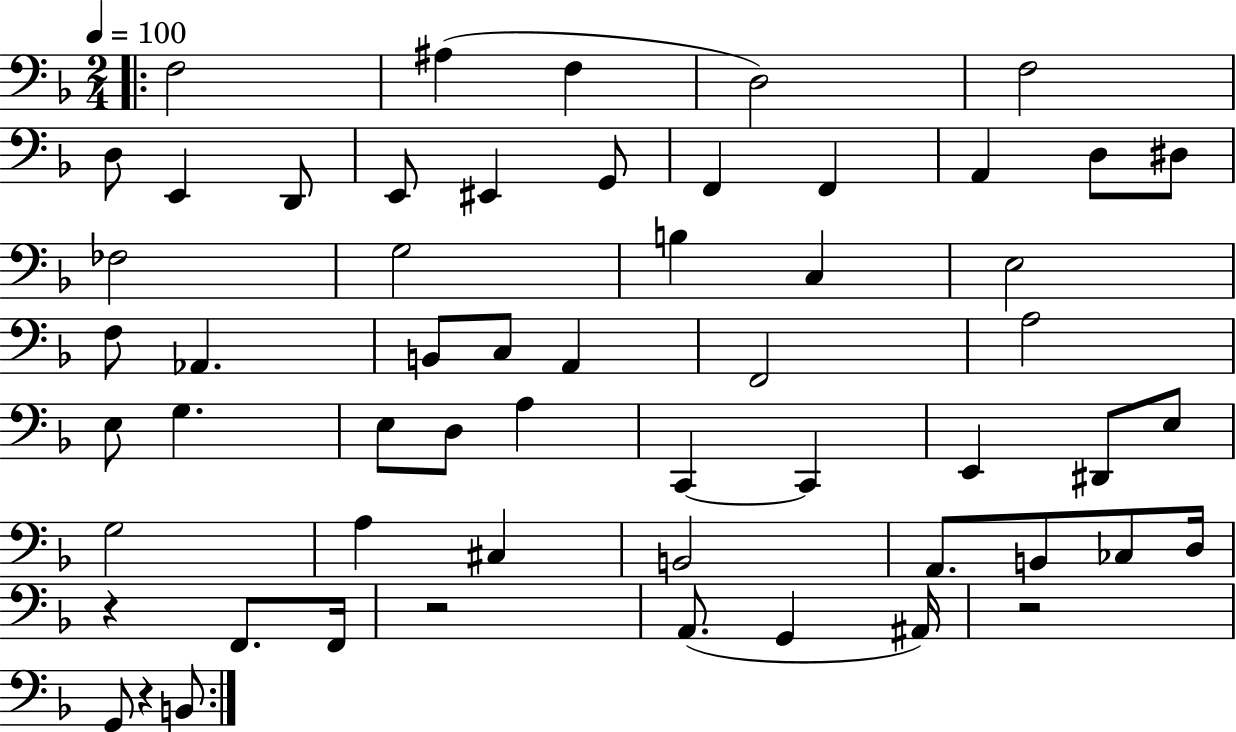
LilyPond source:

{
  \clef bass
  \numericTimeSignature
  \time 2/4
  \key f \major
  \tempo 4 = 100
  \repeat volta 2 { \bar ".|:" f2 | ais4( f4 | d2) | f2 | \break d8 e,4 d,8 | e,8 eis,4 g,8 | f,4 f,4 | a,4 d8 dis8 | \break fes2 | g2 | b4 c4 | e2 | \break f8 aes,4. | b,8 c8 a,4 | f,2 | a2 | \break e8 g4. | e8 d8 a4 | c,4~ c,4 | e,4 dis,8 e8 | \break g2 | a4 cis4 | b,2 | a,8. b,8 ces8 d16 | \break r4 f,8. f,16 | r2 | a,8.( g,4 ais,16) | r2 | \break g,8 r4 b,8 | }
}